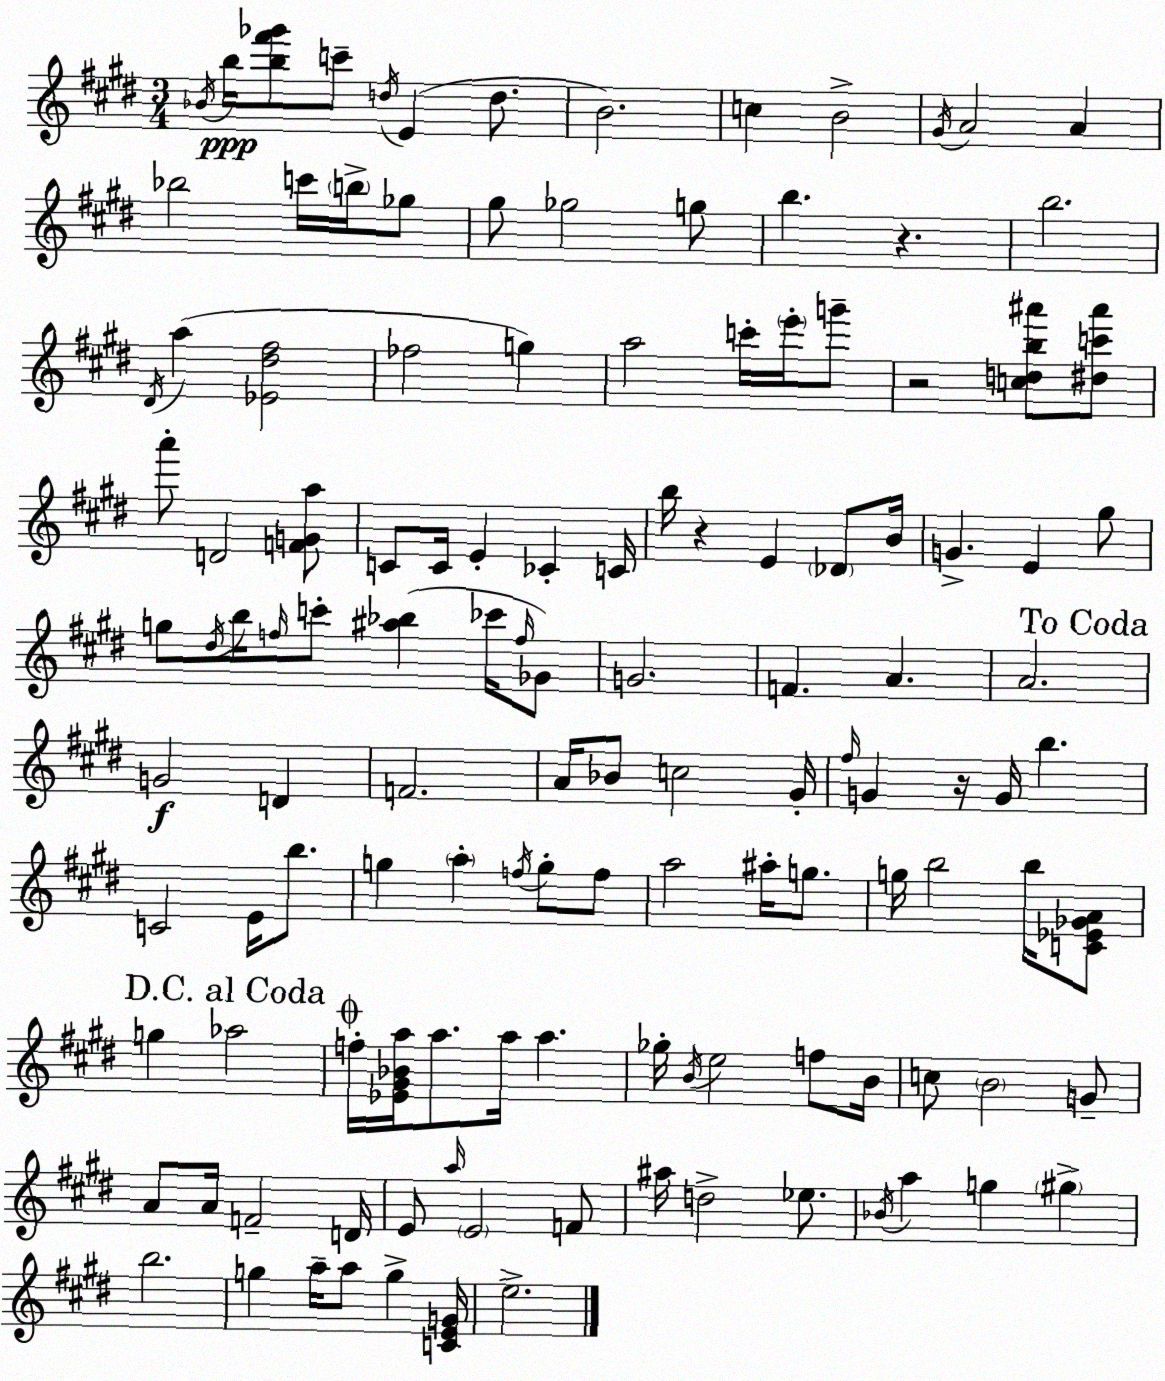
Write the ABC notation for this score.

X:1
T:
M:3/4
L:1/8
K:E
{/_B/2} !ppp!=b/2 [=bf'_g'] !tenuto!=c' {/=d/2} (E2 =d3/2 | B6) | =c2 !accent!B4 | {/G/2} A4 A2 |
_b4 =c'/2 !accent!=b/2 _g | g _g4 =g | b3 z3 | b6 |
{/D/2} (a2 [_Edf]4 | _f4 =g2) | a4 .=c'/2 .e'/2 !tenuto!=g' | z4 [=c=db^a'] [^d=c'^a'] |
.a' =D4 [=F=Ga] | =C =C/2 .E2 ._C2 =C/2 | b/2 z2 E2 _D B/2 | !accent!=G3 E2 ^g |
=g {/d/2} b/2 {=f/2} .=c' ([^a_b]2 _c'/2 {=f/2} _G) | =G6 | =F3 A3 | A6 "^To Coda"|
!f!=G4 =D2 | =F6 | A/2 _B =c4 .G/2 | {f/2} =G2 z/2 =G/2 b3 |
=C4 E/2 b3/2 | =g2 .a2 {/=f/2} .=g =f | a4 .^a/2 =g3/2 | =g/2 b4 b/2 [=C_E_GA] |
=g2 _a4 "^D.C. al Coda"| !coda!.=f/2 [_EG_Ba]/2 a3/2 a/2 a3 | ._g/2 {/B/2} e4 =f B/2 | =c B4 !tenuto!=G |
A A/2 !tenuto!=F4 =D/2 | E {a/2} E4 =F | ^a/2 !accent!=d4 _e3/2 | {/_B/2} a2 =g2 !accent!^g2 |
b6 | =g2 !tenuto!a/2 a !accent!=g2 [=CE=G]/2 | !accent!e6 |]